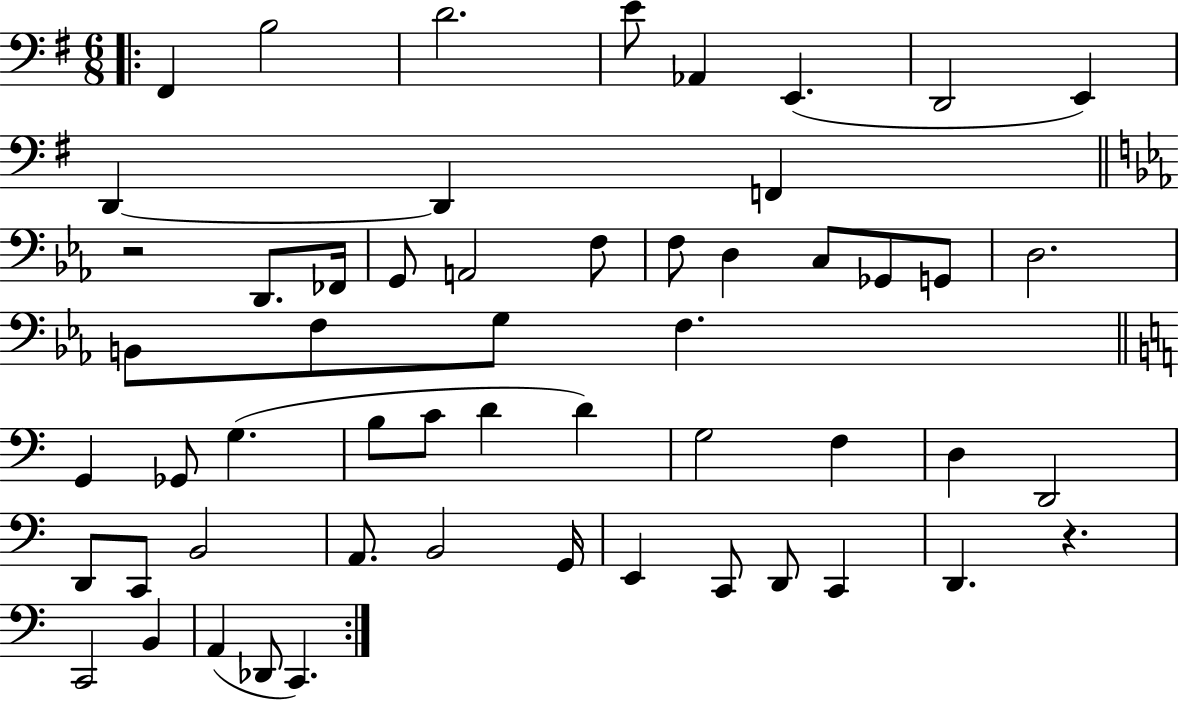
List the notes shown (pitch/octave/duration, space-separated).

F#2/q B3/h D4/h. E4/e Ab2/q E2/q. D2/h E2/q D2/q D2/q F2/q R/h D2/e. Fb2/s G2/e A2/h F3/e F3/e D3/q C3/e Gb2/e G2/e D3/h. B2/e F3/e G3/e F3/q. G2/q Gb2/e G3/q. B3/e C4/e D4/q D4/q G3/h F3/q D3/q D2/h D2/e C2/e B2/h A2/e. B2/h G2/s E2/q C2/e D2/e C2/q D2/q. R/q. C2/h B2/q A2/q Db2/e C2/q.